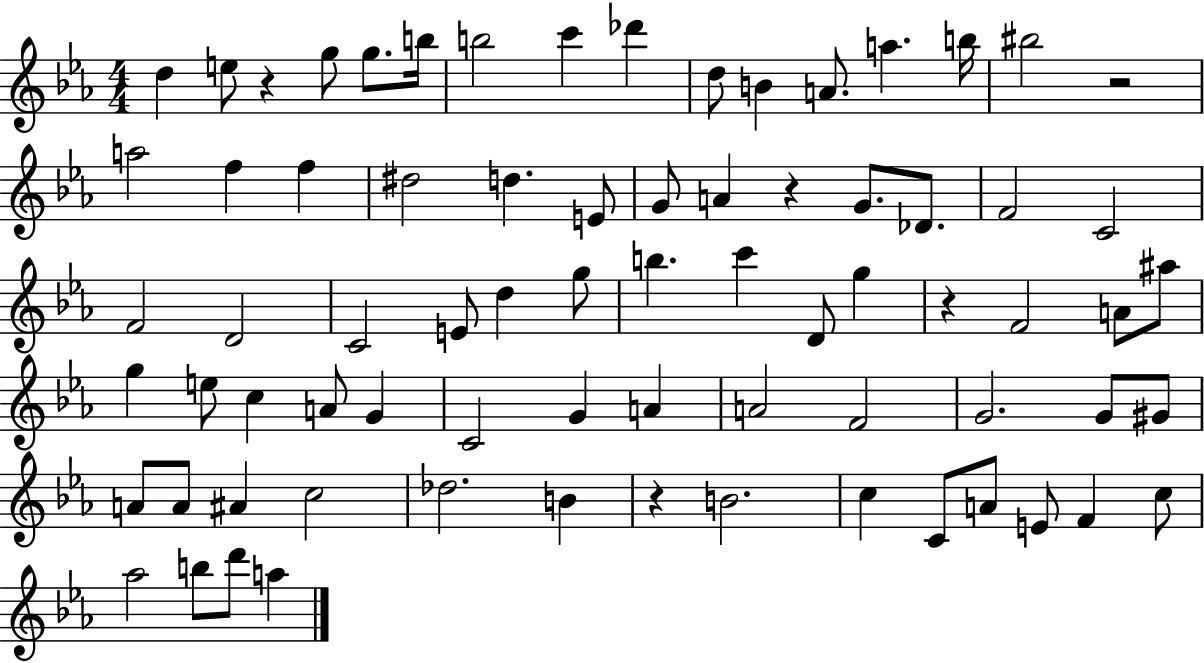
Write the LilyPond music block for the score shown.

{
  \clef treble
  \numericTimeSignature
  \time 4/4
  \key ees \major
  d''4 e''8 r4 g''8 g''8. b''16 | b''2 c'''4 des'''4 | d''8 b'4 a'8. a''4. b''16 | bis''2 r2 | \break a''2 f''4 f''4 | dis''2 d''4. e'8 | g'8 a'4 r4 g'8. des'8. | f'2 c'2 | \break f'2 d'2 | c'2 e'8 d''4 g''8 | b''4. c'''4 d'8 g''4 | r4 f'2 a'8 ais''8 | \break g''4 e''8 c''4 a'8 g'4 | c'2 g'4 a'4 | a'2 f'2 | g'2. g'8 gis'8 | \break a'8 a'8 ais'4 c''2 | des''2. b'4 | r4 b'2. | c''4 c'8 a'8 e'8 f'4 c''8 | \break aes''2 b''8 d'''8 a''4 | \bar "|."
}